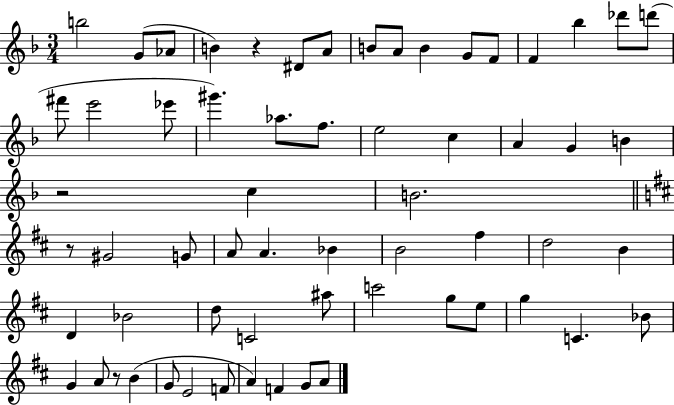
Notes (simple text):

B5/h G4/e Ab4/e B4/q R/q D#4/e A4/e B4/e A4/e B4/q G4/e F4/e F4/q Bb5/q Db6/e D6/e F#6/e E6/h Eb6/e G#6/q. Ab5/e. F5/e. E5/h C5/q A4/q G4/q B4/q R/h C5/q B4/h. R/e G#4/h G4/e A4/e A4/q. Bb4/q B4/h F#5/q D5/h B4/q D4/q Bb4/h D5/e C4/h A#5/e C6/h G5/e E5/e G5/q C4/q. Bb4/e G4/q A4/e R/e B4/q G4/e E4/h F4/e A4/q F4/q G4/e A4/e